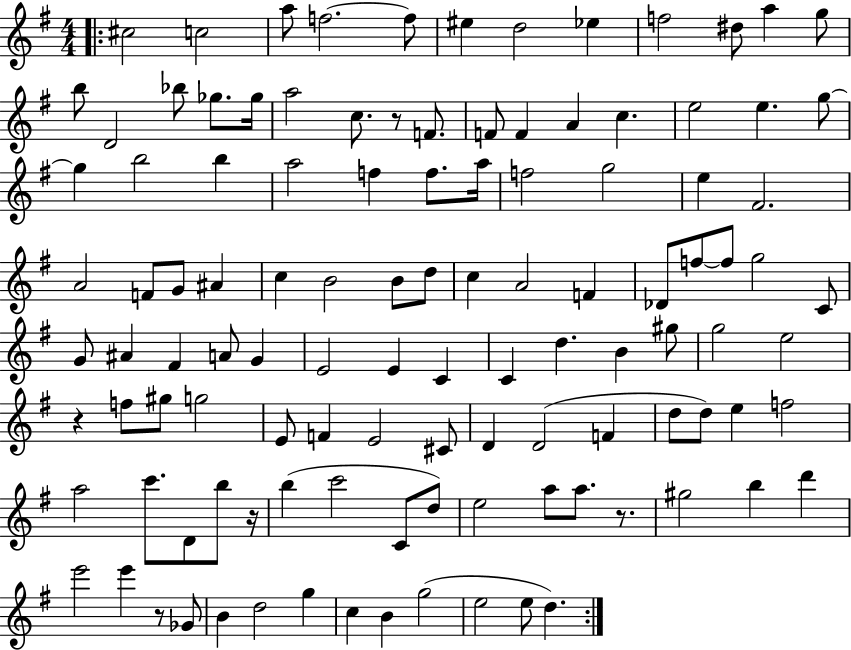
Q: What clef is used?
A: treble